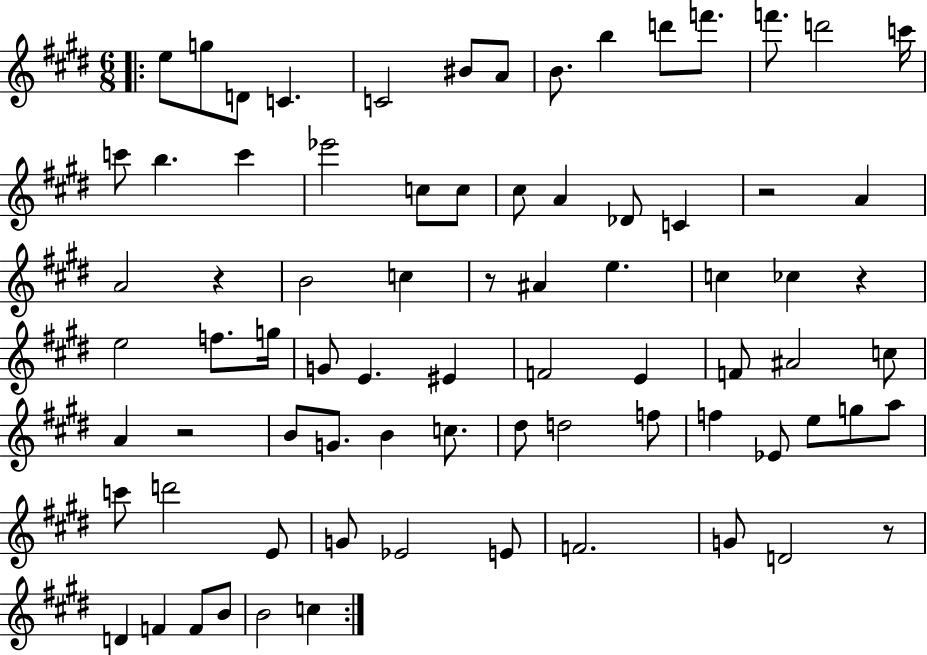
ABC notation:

X:1
T:
M:6/8
L:1/8
K:E
|: e =g =D =C3 | =C4 ^B A | B3/2 b2 =d' =f'3/2 | =f'3/2 =d'4 =c'/2 |
=c' b3 =c'2 | _e'4 =c =c | c A2 _D =C2 | z4 A2 |
A4 z2 | B4 =c2 | z ^A2 e3 | =c2 _c2 z2 |
e4 =f3/2 =g/2 | =G E3 ^E2 | =F4 E2 | =F ^A4 =c |
A2 z4 | B =G3/2 B2 =c3/2 | d =d4 =f | =f2 _E =e =g a |
=c' =d'4 E | =G _E4 =E | =F6 | =G =D4 z |
=D2 =F2 =F B | B4 =c2 :|